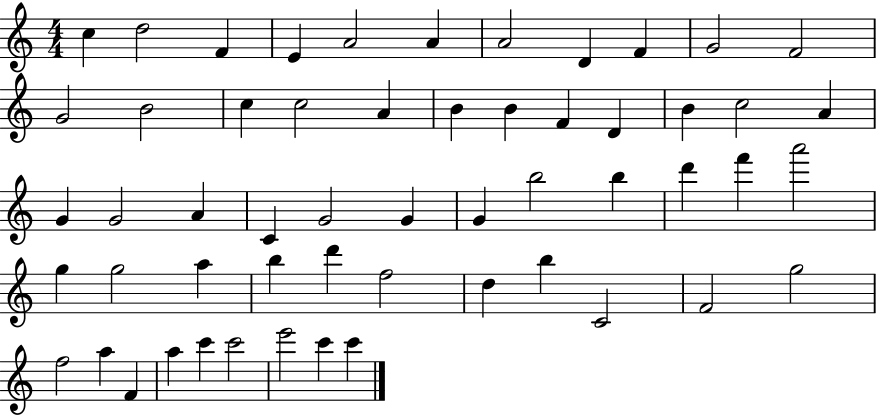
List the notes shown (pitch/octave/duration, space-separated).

C5/q D5/h F4/q E4/q A4/h A4/q A4/h D4/q F4/q G4/h F4/h G4/h B4/h C5/q C5/h A4/q B4/q B4/q F4/q D4/q B4/q C5/h A4/q G4/q G4/h A4/q C4/q G4/h G4/q G4/q B5/h B5/q D6/q F6/q A6/h G5/q G5/h A5/q B5/q D6/q F5/h D5/q B5/q C4/h F4/h G5/h F5/h A5/q F4/q A5/q C6/q C6/h E6/h C6/q C6/q